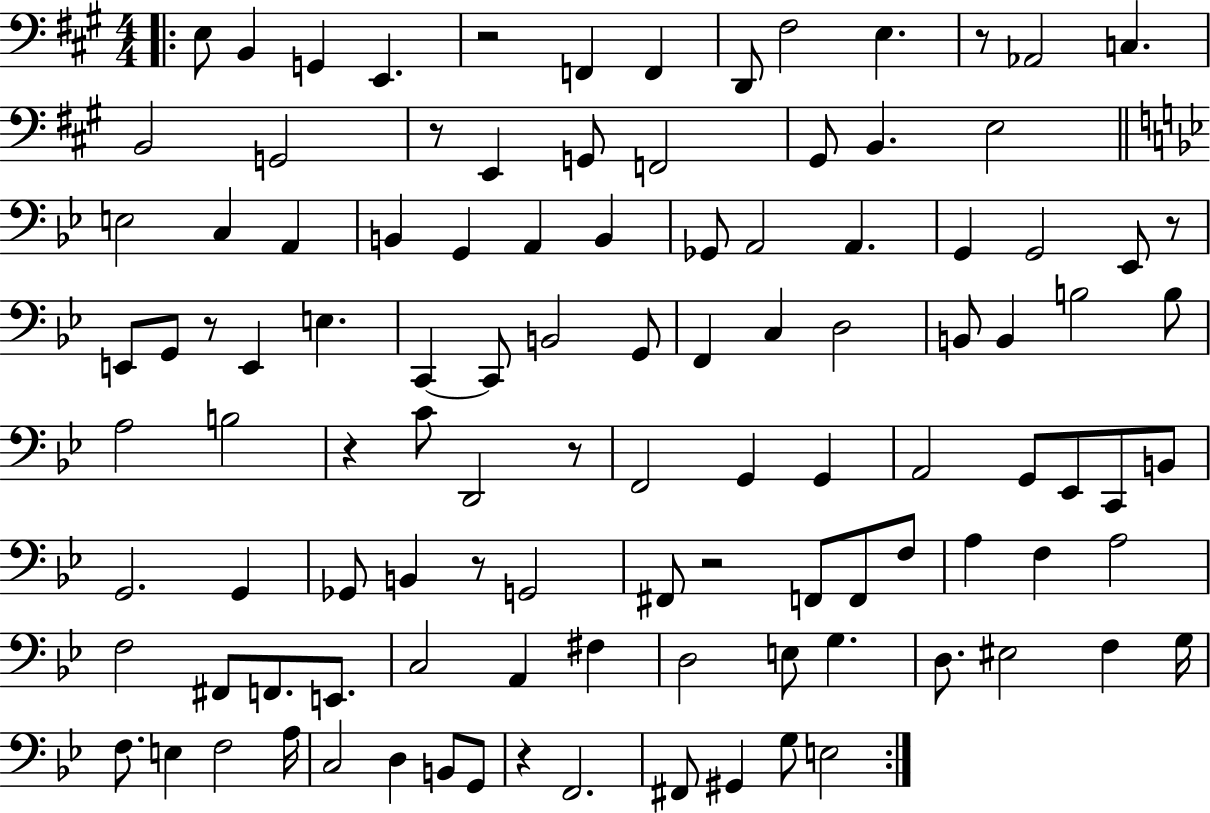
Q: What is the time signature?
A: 4/4